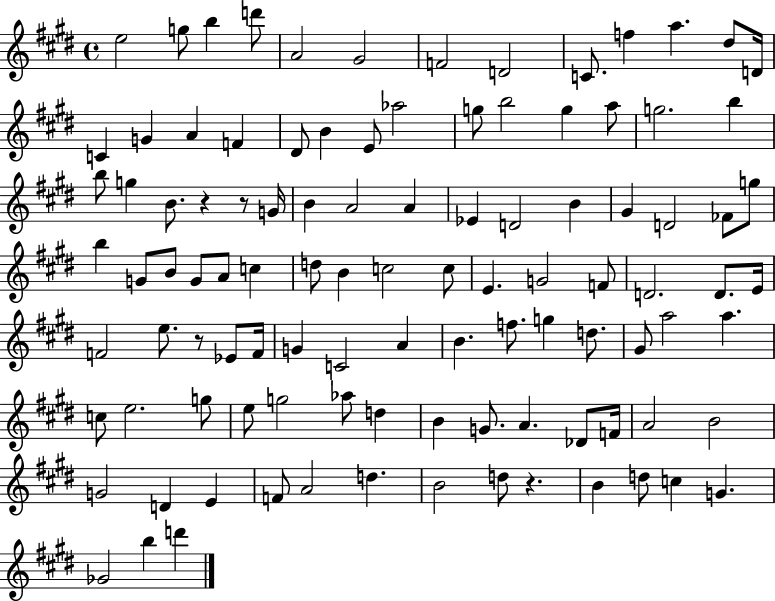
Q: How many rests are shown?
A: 4